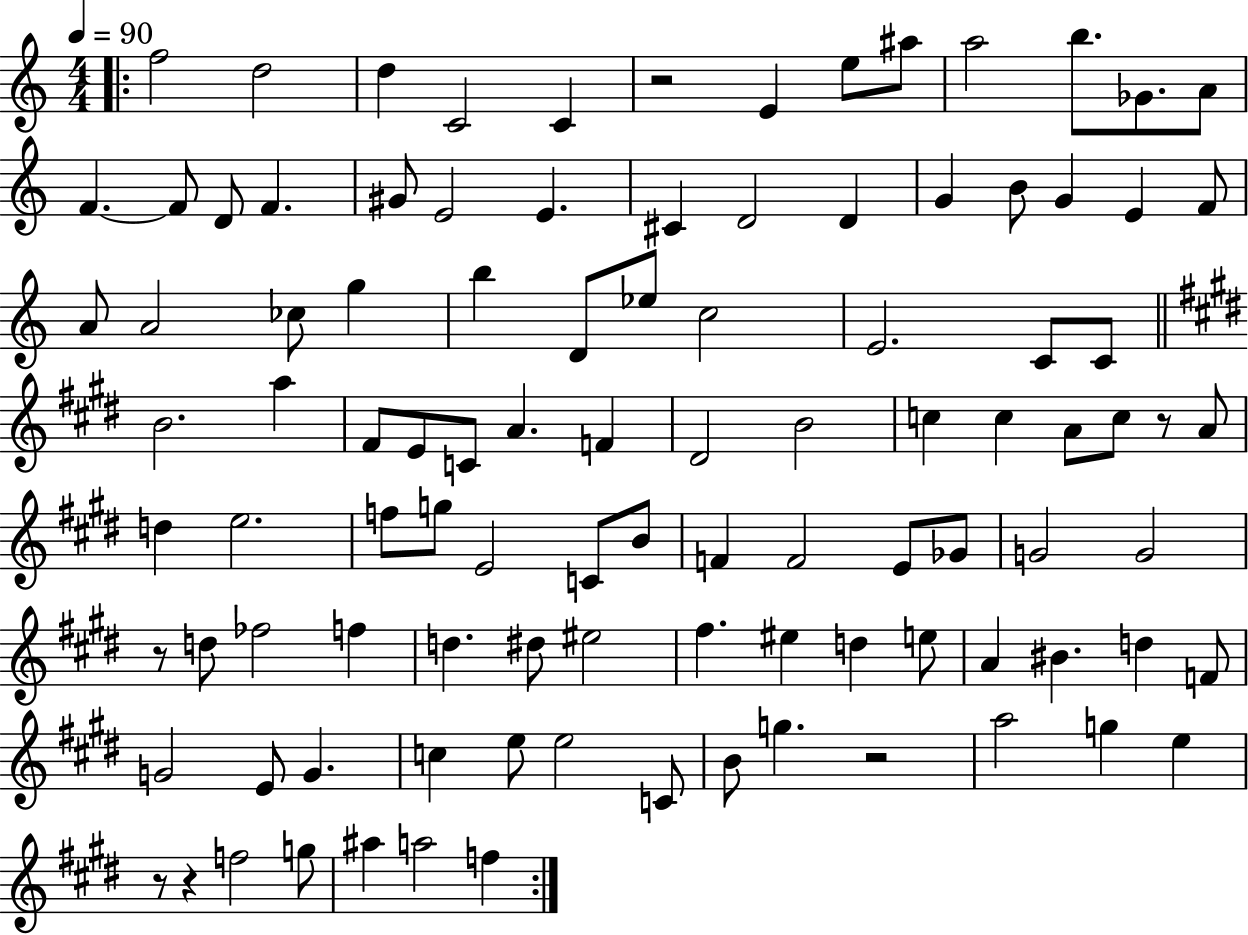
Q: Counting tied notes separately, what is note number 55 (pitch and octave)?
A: F5